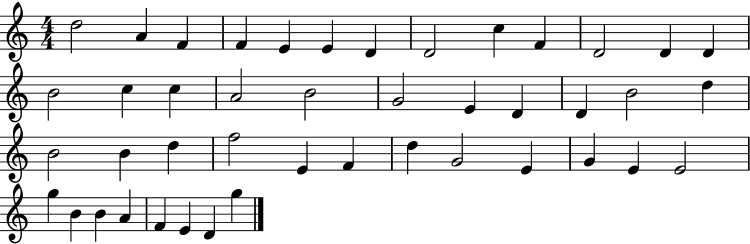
{
  \clef treble
  \numericTimeSignature
  \time 4/4
  \key c \major
  d''2 a'4 f'4 | f'4 e'4 e'4 d'4 | d'2 c''4 f'4 | d'2 d'4 d'4 | \break b'2 c''4 c''4 | a'2 b'2 | g'2 e'4 d'4 | d'4 b'2 d''4 | \break b'2 b'4 d''4 | f''2 e'4 f'4 | d''4 g'2 e'4 | g'4 e'4 e'2 | \break g''4 b'4 b'4 a'4 | f'4 e'4 d'4 g''4 | \bar "|."
}